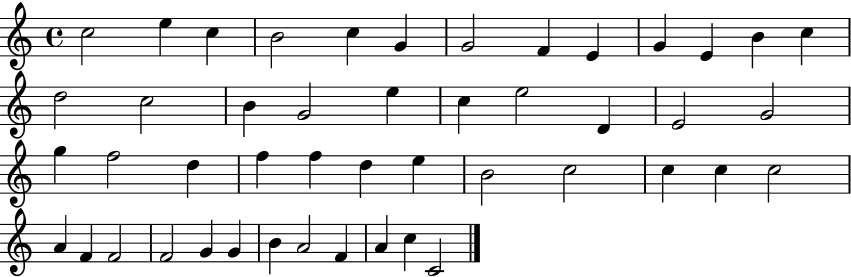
C5/h E5/q C5/q B4/h C5/q G4/q G4/h F4/q E4/q G4/q E4/q B4/q C5/q D5/h C5/h B4/q G4/h E5/q C5/q E5/h D4/q E4/h G4/h G5/q F5/h D5/q F5/q F5/q D5/q E5/q B4/h C5/h C5/q C5/q C5/h A4/q F4/q F4/h F4/h G4/q G4/q B4/q A4/h F4/q A4/q C5/q C4/h